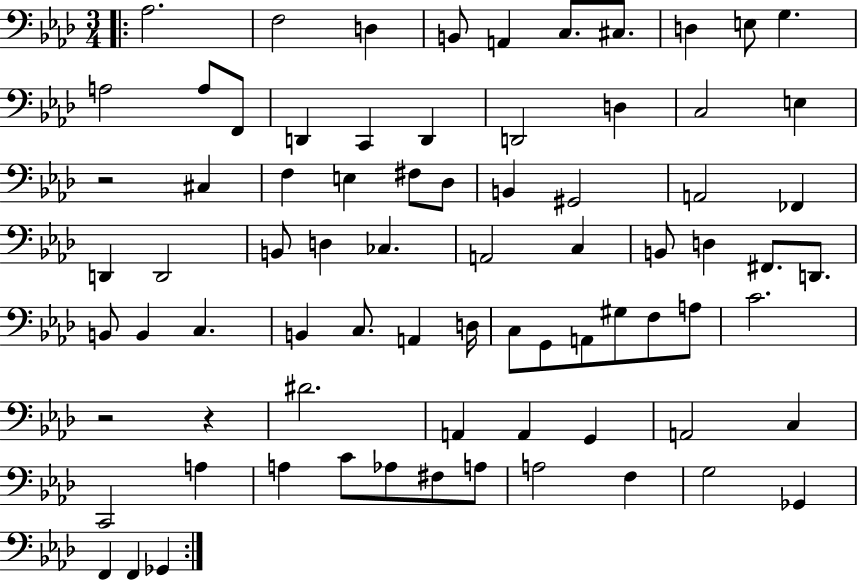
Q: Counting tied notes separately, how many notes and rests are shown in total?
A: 77